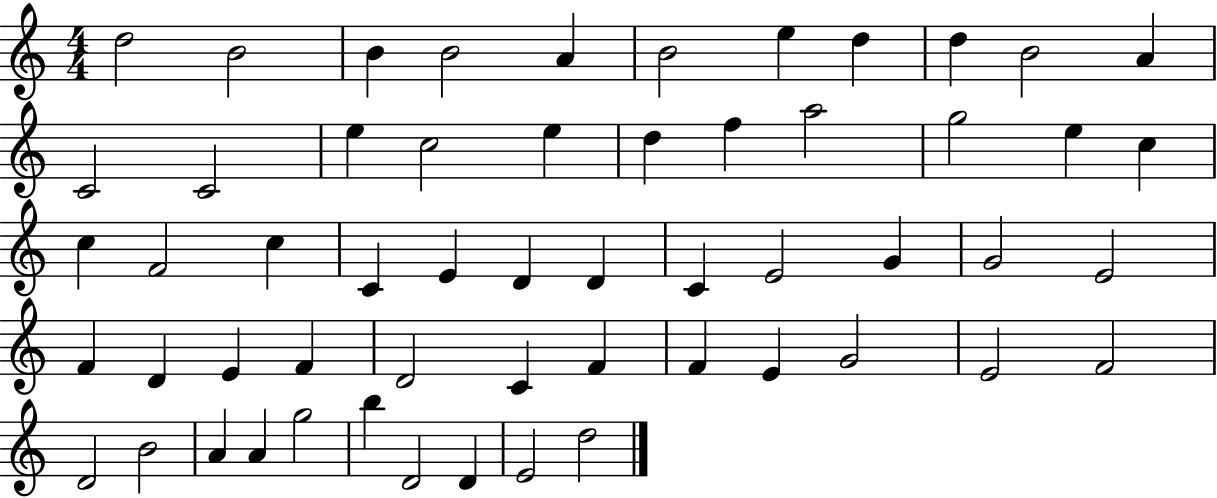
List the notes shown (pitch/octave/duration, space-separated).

D5/h B4/h B4/q B4/h A4/q B4/h E5/q D5/q D5/q B4/h A4/q C4/h C4/h E5/q C5/h E5/q D5/q F5/q A5/h G5/h E5/q C5/q C5/q F4/h C5/q C4/q E4/q D4/q D4/q C4/q E4/h G4/q G4/h E4/h F4/q D4/q E4/q F4/q D4/h C4/q F4/q F4/q E4/q G4/h E4/h F4/h D4/h B4/h A4/q A4/q G5/h B5/q D4/h D4/q E4/h D5/h